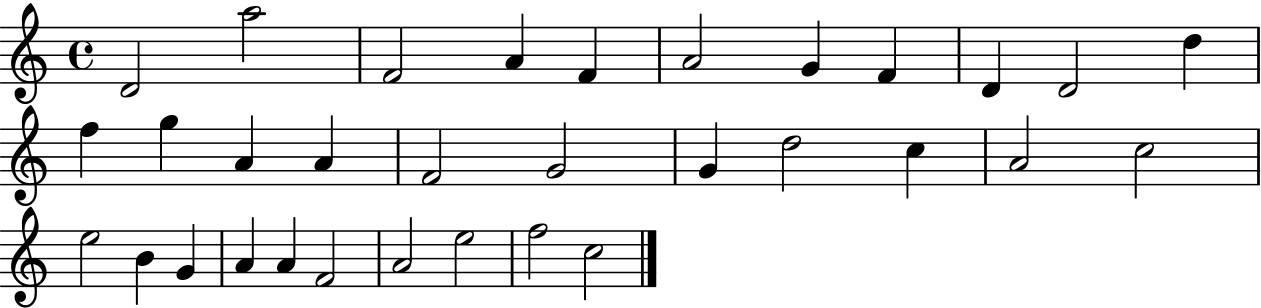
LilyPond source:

{
  \clef treble
  \time 4/4
  \defaultTimeSignature
  \key c \major
  d'2 a''2 | f'2 a'4 f'4 | a'2 g'4 f'4 | d'4 d'2 d''4 | \break f''4 g''4 a'4 a'4 | f'2 g'2 | g'4 d''2 c''4 | a'2 c''2 | \break e''2 b'4 g'4 | a'4 a'4 f'2 | a'2 e''2 | f''2 c''2 | \break \bar "|."
}